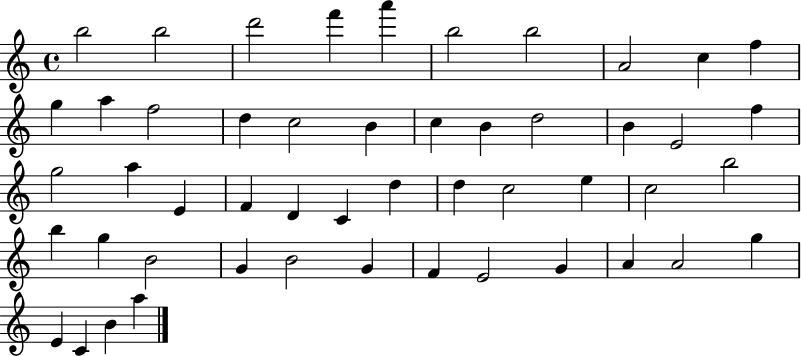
X:1
T:
M:C
L:1/8
K:C
b4 b4 | d'4 f'2 a'2 | b4 b4 | A4 c2 f2 |
g2 a2 f4 | d2 c4 B2 | c2 B2 d4 | B2 E4 f2 |
g4 a2 E2 | F2 D2 C2 d2 | d2 c4 e2 | c4 b4 |
b2 g2 B4 | G2 B4 G2 | F2 E4 G2 | A2 A4 g2 |
E2 C2 B2 a2 |]